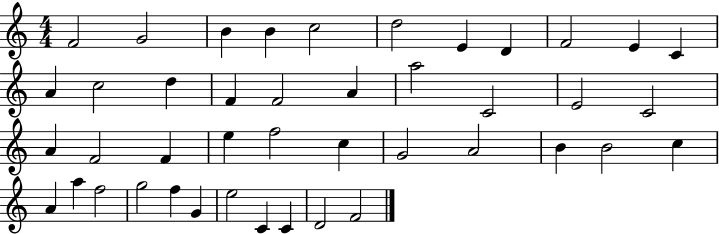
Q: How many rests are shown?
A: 0